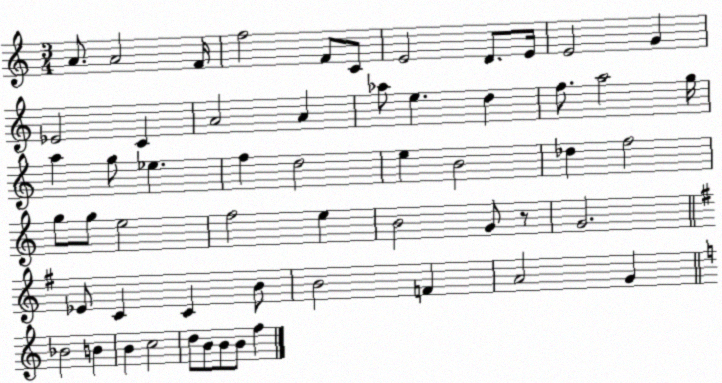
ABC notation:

X:1
T:
M:3/4
L:1/8
K:C
A3/2 A4 F/2 | f4 F C | E4 D3/2 E/2 | E4 G2 |
_E4 C2 | A4 A2 | _a e3 d2 | f3/2 a4 g/2 |
a2 g _e3 | f2 d4 | e2 B4 | _d2 f4 |
g g e4 | f4 e2 | B4 G z | G6 ||
K:Em
_E C2 C2 B | B4 =F2 | A4 G2 ||
K:C
_B4 =B2 | B2 c4 | d B B B f2 |]